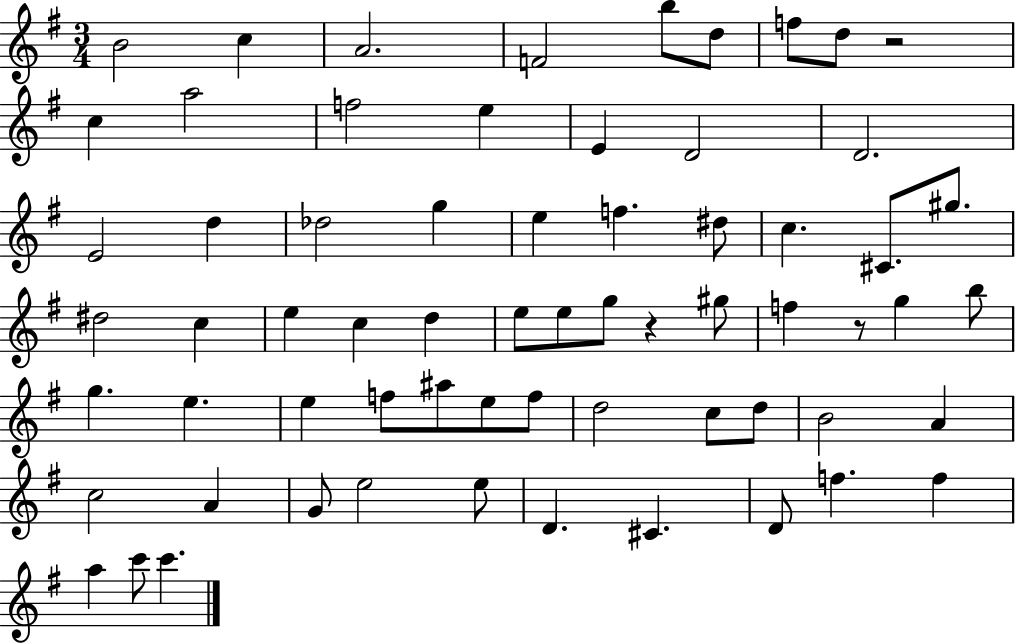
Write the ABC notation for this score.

X:1
T:
M:3/4
L:1/8
K:G
B4 c2 | A6 | =F4 b d | =f d z4 |
c2 a4 | =f4 e2 | E2 D4 | D6 |
E4 d2 | _d4 g2 | e2 =f3 ^d | c3 ^C3/2 ^g3/2 |
^d4 c2 | e2 c2 d2 | e e g z2 ^g | =f2 z g2 b |
g3 e3 | e2 =f ^a e =f | d4 c d | B4 A2 |
c4 A2 | G e4 e | D3 ^C3 | D =f3 =f2 |
a2 c' c'3 |]